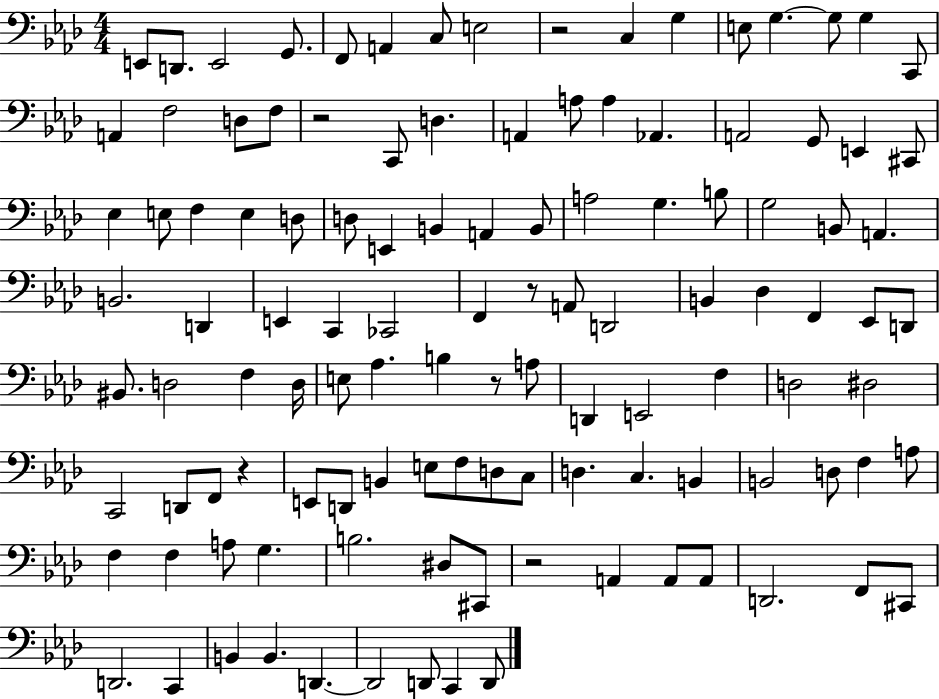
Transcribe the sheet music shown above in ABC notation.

X:1
T:
M:4/4
L:1/8
K:Ab clef=bass
=E,, =D,,3/2 =E,,4 G,,3/2 | F,, =A,,2 C, =E,4 | z4 C,2 G,2 | =E, G,3- G, G,2 C,, |
=A,,2 F,4 =D, F, | z4 C,, =D,3 | =A,,2 =A, =A,2 _A,,3 | =A,,4 G,, =E,,2 ^C,, |
E,2 =E, F,2 =E,2 =D, | =D, =E,,2 =B,,2 =A,,2 =B,, | =A,4 G,3 =B, | G,4 =B,, =A,,3 |
=B,,6 =D,,2 | =E,,2 C,,2 _C,,4 | F,,2 z =A,, =D,,4 | =B,,2 D,2 F,,2 E,, =D,, |
^B,,3/2 =D,4 F,2 =D,/2 | =E, A,3 =B,2 z =A, | =D,,2 =E,,4 F,2 | =D,4 ^D,4 |
C,,4 =D,, F,, z2 | =E,, =D,, =B,,2 =E, F, =D, C, | =D,3 C,3 =B,,2 | =B,,4 =D, F,2 =A, |
F,2 F,2 =A, G,3 | =B,6 ^D, ^C,, | z4 =A,,2 =A,, =A,, | =D,,6 F,, ^C,, |
=D,,6 C,,2 | =B,,2 =B,,3 =D,,3- | =D,,4 =D,, C,,2 =D,, |]